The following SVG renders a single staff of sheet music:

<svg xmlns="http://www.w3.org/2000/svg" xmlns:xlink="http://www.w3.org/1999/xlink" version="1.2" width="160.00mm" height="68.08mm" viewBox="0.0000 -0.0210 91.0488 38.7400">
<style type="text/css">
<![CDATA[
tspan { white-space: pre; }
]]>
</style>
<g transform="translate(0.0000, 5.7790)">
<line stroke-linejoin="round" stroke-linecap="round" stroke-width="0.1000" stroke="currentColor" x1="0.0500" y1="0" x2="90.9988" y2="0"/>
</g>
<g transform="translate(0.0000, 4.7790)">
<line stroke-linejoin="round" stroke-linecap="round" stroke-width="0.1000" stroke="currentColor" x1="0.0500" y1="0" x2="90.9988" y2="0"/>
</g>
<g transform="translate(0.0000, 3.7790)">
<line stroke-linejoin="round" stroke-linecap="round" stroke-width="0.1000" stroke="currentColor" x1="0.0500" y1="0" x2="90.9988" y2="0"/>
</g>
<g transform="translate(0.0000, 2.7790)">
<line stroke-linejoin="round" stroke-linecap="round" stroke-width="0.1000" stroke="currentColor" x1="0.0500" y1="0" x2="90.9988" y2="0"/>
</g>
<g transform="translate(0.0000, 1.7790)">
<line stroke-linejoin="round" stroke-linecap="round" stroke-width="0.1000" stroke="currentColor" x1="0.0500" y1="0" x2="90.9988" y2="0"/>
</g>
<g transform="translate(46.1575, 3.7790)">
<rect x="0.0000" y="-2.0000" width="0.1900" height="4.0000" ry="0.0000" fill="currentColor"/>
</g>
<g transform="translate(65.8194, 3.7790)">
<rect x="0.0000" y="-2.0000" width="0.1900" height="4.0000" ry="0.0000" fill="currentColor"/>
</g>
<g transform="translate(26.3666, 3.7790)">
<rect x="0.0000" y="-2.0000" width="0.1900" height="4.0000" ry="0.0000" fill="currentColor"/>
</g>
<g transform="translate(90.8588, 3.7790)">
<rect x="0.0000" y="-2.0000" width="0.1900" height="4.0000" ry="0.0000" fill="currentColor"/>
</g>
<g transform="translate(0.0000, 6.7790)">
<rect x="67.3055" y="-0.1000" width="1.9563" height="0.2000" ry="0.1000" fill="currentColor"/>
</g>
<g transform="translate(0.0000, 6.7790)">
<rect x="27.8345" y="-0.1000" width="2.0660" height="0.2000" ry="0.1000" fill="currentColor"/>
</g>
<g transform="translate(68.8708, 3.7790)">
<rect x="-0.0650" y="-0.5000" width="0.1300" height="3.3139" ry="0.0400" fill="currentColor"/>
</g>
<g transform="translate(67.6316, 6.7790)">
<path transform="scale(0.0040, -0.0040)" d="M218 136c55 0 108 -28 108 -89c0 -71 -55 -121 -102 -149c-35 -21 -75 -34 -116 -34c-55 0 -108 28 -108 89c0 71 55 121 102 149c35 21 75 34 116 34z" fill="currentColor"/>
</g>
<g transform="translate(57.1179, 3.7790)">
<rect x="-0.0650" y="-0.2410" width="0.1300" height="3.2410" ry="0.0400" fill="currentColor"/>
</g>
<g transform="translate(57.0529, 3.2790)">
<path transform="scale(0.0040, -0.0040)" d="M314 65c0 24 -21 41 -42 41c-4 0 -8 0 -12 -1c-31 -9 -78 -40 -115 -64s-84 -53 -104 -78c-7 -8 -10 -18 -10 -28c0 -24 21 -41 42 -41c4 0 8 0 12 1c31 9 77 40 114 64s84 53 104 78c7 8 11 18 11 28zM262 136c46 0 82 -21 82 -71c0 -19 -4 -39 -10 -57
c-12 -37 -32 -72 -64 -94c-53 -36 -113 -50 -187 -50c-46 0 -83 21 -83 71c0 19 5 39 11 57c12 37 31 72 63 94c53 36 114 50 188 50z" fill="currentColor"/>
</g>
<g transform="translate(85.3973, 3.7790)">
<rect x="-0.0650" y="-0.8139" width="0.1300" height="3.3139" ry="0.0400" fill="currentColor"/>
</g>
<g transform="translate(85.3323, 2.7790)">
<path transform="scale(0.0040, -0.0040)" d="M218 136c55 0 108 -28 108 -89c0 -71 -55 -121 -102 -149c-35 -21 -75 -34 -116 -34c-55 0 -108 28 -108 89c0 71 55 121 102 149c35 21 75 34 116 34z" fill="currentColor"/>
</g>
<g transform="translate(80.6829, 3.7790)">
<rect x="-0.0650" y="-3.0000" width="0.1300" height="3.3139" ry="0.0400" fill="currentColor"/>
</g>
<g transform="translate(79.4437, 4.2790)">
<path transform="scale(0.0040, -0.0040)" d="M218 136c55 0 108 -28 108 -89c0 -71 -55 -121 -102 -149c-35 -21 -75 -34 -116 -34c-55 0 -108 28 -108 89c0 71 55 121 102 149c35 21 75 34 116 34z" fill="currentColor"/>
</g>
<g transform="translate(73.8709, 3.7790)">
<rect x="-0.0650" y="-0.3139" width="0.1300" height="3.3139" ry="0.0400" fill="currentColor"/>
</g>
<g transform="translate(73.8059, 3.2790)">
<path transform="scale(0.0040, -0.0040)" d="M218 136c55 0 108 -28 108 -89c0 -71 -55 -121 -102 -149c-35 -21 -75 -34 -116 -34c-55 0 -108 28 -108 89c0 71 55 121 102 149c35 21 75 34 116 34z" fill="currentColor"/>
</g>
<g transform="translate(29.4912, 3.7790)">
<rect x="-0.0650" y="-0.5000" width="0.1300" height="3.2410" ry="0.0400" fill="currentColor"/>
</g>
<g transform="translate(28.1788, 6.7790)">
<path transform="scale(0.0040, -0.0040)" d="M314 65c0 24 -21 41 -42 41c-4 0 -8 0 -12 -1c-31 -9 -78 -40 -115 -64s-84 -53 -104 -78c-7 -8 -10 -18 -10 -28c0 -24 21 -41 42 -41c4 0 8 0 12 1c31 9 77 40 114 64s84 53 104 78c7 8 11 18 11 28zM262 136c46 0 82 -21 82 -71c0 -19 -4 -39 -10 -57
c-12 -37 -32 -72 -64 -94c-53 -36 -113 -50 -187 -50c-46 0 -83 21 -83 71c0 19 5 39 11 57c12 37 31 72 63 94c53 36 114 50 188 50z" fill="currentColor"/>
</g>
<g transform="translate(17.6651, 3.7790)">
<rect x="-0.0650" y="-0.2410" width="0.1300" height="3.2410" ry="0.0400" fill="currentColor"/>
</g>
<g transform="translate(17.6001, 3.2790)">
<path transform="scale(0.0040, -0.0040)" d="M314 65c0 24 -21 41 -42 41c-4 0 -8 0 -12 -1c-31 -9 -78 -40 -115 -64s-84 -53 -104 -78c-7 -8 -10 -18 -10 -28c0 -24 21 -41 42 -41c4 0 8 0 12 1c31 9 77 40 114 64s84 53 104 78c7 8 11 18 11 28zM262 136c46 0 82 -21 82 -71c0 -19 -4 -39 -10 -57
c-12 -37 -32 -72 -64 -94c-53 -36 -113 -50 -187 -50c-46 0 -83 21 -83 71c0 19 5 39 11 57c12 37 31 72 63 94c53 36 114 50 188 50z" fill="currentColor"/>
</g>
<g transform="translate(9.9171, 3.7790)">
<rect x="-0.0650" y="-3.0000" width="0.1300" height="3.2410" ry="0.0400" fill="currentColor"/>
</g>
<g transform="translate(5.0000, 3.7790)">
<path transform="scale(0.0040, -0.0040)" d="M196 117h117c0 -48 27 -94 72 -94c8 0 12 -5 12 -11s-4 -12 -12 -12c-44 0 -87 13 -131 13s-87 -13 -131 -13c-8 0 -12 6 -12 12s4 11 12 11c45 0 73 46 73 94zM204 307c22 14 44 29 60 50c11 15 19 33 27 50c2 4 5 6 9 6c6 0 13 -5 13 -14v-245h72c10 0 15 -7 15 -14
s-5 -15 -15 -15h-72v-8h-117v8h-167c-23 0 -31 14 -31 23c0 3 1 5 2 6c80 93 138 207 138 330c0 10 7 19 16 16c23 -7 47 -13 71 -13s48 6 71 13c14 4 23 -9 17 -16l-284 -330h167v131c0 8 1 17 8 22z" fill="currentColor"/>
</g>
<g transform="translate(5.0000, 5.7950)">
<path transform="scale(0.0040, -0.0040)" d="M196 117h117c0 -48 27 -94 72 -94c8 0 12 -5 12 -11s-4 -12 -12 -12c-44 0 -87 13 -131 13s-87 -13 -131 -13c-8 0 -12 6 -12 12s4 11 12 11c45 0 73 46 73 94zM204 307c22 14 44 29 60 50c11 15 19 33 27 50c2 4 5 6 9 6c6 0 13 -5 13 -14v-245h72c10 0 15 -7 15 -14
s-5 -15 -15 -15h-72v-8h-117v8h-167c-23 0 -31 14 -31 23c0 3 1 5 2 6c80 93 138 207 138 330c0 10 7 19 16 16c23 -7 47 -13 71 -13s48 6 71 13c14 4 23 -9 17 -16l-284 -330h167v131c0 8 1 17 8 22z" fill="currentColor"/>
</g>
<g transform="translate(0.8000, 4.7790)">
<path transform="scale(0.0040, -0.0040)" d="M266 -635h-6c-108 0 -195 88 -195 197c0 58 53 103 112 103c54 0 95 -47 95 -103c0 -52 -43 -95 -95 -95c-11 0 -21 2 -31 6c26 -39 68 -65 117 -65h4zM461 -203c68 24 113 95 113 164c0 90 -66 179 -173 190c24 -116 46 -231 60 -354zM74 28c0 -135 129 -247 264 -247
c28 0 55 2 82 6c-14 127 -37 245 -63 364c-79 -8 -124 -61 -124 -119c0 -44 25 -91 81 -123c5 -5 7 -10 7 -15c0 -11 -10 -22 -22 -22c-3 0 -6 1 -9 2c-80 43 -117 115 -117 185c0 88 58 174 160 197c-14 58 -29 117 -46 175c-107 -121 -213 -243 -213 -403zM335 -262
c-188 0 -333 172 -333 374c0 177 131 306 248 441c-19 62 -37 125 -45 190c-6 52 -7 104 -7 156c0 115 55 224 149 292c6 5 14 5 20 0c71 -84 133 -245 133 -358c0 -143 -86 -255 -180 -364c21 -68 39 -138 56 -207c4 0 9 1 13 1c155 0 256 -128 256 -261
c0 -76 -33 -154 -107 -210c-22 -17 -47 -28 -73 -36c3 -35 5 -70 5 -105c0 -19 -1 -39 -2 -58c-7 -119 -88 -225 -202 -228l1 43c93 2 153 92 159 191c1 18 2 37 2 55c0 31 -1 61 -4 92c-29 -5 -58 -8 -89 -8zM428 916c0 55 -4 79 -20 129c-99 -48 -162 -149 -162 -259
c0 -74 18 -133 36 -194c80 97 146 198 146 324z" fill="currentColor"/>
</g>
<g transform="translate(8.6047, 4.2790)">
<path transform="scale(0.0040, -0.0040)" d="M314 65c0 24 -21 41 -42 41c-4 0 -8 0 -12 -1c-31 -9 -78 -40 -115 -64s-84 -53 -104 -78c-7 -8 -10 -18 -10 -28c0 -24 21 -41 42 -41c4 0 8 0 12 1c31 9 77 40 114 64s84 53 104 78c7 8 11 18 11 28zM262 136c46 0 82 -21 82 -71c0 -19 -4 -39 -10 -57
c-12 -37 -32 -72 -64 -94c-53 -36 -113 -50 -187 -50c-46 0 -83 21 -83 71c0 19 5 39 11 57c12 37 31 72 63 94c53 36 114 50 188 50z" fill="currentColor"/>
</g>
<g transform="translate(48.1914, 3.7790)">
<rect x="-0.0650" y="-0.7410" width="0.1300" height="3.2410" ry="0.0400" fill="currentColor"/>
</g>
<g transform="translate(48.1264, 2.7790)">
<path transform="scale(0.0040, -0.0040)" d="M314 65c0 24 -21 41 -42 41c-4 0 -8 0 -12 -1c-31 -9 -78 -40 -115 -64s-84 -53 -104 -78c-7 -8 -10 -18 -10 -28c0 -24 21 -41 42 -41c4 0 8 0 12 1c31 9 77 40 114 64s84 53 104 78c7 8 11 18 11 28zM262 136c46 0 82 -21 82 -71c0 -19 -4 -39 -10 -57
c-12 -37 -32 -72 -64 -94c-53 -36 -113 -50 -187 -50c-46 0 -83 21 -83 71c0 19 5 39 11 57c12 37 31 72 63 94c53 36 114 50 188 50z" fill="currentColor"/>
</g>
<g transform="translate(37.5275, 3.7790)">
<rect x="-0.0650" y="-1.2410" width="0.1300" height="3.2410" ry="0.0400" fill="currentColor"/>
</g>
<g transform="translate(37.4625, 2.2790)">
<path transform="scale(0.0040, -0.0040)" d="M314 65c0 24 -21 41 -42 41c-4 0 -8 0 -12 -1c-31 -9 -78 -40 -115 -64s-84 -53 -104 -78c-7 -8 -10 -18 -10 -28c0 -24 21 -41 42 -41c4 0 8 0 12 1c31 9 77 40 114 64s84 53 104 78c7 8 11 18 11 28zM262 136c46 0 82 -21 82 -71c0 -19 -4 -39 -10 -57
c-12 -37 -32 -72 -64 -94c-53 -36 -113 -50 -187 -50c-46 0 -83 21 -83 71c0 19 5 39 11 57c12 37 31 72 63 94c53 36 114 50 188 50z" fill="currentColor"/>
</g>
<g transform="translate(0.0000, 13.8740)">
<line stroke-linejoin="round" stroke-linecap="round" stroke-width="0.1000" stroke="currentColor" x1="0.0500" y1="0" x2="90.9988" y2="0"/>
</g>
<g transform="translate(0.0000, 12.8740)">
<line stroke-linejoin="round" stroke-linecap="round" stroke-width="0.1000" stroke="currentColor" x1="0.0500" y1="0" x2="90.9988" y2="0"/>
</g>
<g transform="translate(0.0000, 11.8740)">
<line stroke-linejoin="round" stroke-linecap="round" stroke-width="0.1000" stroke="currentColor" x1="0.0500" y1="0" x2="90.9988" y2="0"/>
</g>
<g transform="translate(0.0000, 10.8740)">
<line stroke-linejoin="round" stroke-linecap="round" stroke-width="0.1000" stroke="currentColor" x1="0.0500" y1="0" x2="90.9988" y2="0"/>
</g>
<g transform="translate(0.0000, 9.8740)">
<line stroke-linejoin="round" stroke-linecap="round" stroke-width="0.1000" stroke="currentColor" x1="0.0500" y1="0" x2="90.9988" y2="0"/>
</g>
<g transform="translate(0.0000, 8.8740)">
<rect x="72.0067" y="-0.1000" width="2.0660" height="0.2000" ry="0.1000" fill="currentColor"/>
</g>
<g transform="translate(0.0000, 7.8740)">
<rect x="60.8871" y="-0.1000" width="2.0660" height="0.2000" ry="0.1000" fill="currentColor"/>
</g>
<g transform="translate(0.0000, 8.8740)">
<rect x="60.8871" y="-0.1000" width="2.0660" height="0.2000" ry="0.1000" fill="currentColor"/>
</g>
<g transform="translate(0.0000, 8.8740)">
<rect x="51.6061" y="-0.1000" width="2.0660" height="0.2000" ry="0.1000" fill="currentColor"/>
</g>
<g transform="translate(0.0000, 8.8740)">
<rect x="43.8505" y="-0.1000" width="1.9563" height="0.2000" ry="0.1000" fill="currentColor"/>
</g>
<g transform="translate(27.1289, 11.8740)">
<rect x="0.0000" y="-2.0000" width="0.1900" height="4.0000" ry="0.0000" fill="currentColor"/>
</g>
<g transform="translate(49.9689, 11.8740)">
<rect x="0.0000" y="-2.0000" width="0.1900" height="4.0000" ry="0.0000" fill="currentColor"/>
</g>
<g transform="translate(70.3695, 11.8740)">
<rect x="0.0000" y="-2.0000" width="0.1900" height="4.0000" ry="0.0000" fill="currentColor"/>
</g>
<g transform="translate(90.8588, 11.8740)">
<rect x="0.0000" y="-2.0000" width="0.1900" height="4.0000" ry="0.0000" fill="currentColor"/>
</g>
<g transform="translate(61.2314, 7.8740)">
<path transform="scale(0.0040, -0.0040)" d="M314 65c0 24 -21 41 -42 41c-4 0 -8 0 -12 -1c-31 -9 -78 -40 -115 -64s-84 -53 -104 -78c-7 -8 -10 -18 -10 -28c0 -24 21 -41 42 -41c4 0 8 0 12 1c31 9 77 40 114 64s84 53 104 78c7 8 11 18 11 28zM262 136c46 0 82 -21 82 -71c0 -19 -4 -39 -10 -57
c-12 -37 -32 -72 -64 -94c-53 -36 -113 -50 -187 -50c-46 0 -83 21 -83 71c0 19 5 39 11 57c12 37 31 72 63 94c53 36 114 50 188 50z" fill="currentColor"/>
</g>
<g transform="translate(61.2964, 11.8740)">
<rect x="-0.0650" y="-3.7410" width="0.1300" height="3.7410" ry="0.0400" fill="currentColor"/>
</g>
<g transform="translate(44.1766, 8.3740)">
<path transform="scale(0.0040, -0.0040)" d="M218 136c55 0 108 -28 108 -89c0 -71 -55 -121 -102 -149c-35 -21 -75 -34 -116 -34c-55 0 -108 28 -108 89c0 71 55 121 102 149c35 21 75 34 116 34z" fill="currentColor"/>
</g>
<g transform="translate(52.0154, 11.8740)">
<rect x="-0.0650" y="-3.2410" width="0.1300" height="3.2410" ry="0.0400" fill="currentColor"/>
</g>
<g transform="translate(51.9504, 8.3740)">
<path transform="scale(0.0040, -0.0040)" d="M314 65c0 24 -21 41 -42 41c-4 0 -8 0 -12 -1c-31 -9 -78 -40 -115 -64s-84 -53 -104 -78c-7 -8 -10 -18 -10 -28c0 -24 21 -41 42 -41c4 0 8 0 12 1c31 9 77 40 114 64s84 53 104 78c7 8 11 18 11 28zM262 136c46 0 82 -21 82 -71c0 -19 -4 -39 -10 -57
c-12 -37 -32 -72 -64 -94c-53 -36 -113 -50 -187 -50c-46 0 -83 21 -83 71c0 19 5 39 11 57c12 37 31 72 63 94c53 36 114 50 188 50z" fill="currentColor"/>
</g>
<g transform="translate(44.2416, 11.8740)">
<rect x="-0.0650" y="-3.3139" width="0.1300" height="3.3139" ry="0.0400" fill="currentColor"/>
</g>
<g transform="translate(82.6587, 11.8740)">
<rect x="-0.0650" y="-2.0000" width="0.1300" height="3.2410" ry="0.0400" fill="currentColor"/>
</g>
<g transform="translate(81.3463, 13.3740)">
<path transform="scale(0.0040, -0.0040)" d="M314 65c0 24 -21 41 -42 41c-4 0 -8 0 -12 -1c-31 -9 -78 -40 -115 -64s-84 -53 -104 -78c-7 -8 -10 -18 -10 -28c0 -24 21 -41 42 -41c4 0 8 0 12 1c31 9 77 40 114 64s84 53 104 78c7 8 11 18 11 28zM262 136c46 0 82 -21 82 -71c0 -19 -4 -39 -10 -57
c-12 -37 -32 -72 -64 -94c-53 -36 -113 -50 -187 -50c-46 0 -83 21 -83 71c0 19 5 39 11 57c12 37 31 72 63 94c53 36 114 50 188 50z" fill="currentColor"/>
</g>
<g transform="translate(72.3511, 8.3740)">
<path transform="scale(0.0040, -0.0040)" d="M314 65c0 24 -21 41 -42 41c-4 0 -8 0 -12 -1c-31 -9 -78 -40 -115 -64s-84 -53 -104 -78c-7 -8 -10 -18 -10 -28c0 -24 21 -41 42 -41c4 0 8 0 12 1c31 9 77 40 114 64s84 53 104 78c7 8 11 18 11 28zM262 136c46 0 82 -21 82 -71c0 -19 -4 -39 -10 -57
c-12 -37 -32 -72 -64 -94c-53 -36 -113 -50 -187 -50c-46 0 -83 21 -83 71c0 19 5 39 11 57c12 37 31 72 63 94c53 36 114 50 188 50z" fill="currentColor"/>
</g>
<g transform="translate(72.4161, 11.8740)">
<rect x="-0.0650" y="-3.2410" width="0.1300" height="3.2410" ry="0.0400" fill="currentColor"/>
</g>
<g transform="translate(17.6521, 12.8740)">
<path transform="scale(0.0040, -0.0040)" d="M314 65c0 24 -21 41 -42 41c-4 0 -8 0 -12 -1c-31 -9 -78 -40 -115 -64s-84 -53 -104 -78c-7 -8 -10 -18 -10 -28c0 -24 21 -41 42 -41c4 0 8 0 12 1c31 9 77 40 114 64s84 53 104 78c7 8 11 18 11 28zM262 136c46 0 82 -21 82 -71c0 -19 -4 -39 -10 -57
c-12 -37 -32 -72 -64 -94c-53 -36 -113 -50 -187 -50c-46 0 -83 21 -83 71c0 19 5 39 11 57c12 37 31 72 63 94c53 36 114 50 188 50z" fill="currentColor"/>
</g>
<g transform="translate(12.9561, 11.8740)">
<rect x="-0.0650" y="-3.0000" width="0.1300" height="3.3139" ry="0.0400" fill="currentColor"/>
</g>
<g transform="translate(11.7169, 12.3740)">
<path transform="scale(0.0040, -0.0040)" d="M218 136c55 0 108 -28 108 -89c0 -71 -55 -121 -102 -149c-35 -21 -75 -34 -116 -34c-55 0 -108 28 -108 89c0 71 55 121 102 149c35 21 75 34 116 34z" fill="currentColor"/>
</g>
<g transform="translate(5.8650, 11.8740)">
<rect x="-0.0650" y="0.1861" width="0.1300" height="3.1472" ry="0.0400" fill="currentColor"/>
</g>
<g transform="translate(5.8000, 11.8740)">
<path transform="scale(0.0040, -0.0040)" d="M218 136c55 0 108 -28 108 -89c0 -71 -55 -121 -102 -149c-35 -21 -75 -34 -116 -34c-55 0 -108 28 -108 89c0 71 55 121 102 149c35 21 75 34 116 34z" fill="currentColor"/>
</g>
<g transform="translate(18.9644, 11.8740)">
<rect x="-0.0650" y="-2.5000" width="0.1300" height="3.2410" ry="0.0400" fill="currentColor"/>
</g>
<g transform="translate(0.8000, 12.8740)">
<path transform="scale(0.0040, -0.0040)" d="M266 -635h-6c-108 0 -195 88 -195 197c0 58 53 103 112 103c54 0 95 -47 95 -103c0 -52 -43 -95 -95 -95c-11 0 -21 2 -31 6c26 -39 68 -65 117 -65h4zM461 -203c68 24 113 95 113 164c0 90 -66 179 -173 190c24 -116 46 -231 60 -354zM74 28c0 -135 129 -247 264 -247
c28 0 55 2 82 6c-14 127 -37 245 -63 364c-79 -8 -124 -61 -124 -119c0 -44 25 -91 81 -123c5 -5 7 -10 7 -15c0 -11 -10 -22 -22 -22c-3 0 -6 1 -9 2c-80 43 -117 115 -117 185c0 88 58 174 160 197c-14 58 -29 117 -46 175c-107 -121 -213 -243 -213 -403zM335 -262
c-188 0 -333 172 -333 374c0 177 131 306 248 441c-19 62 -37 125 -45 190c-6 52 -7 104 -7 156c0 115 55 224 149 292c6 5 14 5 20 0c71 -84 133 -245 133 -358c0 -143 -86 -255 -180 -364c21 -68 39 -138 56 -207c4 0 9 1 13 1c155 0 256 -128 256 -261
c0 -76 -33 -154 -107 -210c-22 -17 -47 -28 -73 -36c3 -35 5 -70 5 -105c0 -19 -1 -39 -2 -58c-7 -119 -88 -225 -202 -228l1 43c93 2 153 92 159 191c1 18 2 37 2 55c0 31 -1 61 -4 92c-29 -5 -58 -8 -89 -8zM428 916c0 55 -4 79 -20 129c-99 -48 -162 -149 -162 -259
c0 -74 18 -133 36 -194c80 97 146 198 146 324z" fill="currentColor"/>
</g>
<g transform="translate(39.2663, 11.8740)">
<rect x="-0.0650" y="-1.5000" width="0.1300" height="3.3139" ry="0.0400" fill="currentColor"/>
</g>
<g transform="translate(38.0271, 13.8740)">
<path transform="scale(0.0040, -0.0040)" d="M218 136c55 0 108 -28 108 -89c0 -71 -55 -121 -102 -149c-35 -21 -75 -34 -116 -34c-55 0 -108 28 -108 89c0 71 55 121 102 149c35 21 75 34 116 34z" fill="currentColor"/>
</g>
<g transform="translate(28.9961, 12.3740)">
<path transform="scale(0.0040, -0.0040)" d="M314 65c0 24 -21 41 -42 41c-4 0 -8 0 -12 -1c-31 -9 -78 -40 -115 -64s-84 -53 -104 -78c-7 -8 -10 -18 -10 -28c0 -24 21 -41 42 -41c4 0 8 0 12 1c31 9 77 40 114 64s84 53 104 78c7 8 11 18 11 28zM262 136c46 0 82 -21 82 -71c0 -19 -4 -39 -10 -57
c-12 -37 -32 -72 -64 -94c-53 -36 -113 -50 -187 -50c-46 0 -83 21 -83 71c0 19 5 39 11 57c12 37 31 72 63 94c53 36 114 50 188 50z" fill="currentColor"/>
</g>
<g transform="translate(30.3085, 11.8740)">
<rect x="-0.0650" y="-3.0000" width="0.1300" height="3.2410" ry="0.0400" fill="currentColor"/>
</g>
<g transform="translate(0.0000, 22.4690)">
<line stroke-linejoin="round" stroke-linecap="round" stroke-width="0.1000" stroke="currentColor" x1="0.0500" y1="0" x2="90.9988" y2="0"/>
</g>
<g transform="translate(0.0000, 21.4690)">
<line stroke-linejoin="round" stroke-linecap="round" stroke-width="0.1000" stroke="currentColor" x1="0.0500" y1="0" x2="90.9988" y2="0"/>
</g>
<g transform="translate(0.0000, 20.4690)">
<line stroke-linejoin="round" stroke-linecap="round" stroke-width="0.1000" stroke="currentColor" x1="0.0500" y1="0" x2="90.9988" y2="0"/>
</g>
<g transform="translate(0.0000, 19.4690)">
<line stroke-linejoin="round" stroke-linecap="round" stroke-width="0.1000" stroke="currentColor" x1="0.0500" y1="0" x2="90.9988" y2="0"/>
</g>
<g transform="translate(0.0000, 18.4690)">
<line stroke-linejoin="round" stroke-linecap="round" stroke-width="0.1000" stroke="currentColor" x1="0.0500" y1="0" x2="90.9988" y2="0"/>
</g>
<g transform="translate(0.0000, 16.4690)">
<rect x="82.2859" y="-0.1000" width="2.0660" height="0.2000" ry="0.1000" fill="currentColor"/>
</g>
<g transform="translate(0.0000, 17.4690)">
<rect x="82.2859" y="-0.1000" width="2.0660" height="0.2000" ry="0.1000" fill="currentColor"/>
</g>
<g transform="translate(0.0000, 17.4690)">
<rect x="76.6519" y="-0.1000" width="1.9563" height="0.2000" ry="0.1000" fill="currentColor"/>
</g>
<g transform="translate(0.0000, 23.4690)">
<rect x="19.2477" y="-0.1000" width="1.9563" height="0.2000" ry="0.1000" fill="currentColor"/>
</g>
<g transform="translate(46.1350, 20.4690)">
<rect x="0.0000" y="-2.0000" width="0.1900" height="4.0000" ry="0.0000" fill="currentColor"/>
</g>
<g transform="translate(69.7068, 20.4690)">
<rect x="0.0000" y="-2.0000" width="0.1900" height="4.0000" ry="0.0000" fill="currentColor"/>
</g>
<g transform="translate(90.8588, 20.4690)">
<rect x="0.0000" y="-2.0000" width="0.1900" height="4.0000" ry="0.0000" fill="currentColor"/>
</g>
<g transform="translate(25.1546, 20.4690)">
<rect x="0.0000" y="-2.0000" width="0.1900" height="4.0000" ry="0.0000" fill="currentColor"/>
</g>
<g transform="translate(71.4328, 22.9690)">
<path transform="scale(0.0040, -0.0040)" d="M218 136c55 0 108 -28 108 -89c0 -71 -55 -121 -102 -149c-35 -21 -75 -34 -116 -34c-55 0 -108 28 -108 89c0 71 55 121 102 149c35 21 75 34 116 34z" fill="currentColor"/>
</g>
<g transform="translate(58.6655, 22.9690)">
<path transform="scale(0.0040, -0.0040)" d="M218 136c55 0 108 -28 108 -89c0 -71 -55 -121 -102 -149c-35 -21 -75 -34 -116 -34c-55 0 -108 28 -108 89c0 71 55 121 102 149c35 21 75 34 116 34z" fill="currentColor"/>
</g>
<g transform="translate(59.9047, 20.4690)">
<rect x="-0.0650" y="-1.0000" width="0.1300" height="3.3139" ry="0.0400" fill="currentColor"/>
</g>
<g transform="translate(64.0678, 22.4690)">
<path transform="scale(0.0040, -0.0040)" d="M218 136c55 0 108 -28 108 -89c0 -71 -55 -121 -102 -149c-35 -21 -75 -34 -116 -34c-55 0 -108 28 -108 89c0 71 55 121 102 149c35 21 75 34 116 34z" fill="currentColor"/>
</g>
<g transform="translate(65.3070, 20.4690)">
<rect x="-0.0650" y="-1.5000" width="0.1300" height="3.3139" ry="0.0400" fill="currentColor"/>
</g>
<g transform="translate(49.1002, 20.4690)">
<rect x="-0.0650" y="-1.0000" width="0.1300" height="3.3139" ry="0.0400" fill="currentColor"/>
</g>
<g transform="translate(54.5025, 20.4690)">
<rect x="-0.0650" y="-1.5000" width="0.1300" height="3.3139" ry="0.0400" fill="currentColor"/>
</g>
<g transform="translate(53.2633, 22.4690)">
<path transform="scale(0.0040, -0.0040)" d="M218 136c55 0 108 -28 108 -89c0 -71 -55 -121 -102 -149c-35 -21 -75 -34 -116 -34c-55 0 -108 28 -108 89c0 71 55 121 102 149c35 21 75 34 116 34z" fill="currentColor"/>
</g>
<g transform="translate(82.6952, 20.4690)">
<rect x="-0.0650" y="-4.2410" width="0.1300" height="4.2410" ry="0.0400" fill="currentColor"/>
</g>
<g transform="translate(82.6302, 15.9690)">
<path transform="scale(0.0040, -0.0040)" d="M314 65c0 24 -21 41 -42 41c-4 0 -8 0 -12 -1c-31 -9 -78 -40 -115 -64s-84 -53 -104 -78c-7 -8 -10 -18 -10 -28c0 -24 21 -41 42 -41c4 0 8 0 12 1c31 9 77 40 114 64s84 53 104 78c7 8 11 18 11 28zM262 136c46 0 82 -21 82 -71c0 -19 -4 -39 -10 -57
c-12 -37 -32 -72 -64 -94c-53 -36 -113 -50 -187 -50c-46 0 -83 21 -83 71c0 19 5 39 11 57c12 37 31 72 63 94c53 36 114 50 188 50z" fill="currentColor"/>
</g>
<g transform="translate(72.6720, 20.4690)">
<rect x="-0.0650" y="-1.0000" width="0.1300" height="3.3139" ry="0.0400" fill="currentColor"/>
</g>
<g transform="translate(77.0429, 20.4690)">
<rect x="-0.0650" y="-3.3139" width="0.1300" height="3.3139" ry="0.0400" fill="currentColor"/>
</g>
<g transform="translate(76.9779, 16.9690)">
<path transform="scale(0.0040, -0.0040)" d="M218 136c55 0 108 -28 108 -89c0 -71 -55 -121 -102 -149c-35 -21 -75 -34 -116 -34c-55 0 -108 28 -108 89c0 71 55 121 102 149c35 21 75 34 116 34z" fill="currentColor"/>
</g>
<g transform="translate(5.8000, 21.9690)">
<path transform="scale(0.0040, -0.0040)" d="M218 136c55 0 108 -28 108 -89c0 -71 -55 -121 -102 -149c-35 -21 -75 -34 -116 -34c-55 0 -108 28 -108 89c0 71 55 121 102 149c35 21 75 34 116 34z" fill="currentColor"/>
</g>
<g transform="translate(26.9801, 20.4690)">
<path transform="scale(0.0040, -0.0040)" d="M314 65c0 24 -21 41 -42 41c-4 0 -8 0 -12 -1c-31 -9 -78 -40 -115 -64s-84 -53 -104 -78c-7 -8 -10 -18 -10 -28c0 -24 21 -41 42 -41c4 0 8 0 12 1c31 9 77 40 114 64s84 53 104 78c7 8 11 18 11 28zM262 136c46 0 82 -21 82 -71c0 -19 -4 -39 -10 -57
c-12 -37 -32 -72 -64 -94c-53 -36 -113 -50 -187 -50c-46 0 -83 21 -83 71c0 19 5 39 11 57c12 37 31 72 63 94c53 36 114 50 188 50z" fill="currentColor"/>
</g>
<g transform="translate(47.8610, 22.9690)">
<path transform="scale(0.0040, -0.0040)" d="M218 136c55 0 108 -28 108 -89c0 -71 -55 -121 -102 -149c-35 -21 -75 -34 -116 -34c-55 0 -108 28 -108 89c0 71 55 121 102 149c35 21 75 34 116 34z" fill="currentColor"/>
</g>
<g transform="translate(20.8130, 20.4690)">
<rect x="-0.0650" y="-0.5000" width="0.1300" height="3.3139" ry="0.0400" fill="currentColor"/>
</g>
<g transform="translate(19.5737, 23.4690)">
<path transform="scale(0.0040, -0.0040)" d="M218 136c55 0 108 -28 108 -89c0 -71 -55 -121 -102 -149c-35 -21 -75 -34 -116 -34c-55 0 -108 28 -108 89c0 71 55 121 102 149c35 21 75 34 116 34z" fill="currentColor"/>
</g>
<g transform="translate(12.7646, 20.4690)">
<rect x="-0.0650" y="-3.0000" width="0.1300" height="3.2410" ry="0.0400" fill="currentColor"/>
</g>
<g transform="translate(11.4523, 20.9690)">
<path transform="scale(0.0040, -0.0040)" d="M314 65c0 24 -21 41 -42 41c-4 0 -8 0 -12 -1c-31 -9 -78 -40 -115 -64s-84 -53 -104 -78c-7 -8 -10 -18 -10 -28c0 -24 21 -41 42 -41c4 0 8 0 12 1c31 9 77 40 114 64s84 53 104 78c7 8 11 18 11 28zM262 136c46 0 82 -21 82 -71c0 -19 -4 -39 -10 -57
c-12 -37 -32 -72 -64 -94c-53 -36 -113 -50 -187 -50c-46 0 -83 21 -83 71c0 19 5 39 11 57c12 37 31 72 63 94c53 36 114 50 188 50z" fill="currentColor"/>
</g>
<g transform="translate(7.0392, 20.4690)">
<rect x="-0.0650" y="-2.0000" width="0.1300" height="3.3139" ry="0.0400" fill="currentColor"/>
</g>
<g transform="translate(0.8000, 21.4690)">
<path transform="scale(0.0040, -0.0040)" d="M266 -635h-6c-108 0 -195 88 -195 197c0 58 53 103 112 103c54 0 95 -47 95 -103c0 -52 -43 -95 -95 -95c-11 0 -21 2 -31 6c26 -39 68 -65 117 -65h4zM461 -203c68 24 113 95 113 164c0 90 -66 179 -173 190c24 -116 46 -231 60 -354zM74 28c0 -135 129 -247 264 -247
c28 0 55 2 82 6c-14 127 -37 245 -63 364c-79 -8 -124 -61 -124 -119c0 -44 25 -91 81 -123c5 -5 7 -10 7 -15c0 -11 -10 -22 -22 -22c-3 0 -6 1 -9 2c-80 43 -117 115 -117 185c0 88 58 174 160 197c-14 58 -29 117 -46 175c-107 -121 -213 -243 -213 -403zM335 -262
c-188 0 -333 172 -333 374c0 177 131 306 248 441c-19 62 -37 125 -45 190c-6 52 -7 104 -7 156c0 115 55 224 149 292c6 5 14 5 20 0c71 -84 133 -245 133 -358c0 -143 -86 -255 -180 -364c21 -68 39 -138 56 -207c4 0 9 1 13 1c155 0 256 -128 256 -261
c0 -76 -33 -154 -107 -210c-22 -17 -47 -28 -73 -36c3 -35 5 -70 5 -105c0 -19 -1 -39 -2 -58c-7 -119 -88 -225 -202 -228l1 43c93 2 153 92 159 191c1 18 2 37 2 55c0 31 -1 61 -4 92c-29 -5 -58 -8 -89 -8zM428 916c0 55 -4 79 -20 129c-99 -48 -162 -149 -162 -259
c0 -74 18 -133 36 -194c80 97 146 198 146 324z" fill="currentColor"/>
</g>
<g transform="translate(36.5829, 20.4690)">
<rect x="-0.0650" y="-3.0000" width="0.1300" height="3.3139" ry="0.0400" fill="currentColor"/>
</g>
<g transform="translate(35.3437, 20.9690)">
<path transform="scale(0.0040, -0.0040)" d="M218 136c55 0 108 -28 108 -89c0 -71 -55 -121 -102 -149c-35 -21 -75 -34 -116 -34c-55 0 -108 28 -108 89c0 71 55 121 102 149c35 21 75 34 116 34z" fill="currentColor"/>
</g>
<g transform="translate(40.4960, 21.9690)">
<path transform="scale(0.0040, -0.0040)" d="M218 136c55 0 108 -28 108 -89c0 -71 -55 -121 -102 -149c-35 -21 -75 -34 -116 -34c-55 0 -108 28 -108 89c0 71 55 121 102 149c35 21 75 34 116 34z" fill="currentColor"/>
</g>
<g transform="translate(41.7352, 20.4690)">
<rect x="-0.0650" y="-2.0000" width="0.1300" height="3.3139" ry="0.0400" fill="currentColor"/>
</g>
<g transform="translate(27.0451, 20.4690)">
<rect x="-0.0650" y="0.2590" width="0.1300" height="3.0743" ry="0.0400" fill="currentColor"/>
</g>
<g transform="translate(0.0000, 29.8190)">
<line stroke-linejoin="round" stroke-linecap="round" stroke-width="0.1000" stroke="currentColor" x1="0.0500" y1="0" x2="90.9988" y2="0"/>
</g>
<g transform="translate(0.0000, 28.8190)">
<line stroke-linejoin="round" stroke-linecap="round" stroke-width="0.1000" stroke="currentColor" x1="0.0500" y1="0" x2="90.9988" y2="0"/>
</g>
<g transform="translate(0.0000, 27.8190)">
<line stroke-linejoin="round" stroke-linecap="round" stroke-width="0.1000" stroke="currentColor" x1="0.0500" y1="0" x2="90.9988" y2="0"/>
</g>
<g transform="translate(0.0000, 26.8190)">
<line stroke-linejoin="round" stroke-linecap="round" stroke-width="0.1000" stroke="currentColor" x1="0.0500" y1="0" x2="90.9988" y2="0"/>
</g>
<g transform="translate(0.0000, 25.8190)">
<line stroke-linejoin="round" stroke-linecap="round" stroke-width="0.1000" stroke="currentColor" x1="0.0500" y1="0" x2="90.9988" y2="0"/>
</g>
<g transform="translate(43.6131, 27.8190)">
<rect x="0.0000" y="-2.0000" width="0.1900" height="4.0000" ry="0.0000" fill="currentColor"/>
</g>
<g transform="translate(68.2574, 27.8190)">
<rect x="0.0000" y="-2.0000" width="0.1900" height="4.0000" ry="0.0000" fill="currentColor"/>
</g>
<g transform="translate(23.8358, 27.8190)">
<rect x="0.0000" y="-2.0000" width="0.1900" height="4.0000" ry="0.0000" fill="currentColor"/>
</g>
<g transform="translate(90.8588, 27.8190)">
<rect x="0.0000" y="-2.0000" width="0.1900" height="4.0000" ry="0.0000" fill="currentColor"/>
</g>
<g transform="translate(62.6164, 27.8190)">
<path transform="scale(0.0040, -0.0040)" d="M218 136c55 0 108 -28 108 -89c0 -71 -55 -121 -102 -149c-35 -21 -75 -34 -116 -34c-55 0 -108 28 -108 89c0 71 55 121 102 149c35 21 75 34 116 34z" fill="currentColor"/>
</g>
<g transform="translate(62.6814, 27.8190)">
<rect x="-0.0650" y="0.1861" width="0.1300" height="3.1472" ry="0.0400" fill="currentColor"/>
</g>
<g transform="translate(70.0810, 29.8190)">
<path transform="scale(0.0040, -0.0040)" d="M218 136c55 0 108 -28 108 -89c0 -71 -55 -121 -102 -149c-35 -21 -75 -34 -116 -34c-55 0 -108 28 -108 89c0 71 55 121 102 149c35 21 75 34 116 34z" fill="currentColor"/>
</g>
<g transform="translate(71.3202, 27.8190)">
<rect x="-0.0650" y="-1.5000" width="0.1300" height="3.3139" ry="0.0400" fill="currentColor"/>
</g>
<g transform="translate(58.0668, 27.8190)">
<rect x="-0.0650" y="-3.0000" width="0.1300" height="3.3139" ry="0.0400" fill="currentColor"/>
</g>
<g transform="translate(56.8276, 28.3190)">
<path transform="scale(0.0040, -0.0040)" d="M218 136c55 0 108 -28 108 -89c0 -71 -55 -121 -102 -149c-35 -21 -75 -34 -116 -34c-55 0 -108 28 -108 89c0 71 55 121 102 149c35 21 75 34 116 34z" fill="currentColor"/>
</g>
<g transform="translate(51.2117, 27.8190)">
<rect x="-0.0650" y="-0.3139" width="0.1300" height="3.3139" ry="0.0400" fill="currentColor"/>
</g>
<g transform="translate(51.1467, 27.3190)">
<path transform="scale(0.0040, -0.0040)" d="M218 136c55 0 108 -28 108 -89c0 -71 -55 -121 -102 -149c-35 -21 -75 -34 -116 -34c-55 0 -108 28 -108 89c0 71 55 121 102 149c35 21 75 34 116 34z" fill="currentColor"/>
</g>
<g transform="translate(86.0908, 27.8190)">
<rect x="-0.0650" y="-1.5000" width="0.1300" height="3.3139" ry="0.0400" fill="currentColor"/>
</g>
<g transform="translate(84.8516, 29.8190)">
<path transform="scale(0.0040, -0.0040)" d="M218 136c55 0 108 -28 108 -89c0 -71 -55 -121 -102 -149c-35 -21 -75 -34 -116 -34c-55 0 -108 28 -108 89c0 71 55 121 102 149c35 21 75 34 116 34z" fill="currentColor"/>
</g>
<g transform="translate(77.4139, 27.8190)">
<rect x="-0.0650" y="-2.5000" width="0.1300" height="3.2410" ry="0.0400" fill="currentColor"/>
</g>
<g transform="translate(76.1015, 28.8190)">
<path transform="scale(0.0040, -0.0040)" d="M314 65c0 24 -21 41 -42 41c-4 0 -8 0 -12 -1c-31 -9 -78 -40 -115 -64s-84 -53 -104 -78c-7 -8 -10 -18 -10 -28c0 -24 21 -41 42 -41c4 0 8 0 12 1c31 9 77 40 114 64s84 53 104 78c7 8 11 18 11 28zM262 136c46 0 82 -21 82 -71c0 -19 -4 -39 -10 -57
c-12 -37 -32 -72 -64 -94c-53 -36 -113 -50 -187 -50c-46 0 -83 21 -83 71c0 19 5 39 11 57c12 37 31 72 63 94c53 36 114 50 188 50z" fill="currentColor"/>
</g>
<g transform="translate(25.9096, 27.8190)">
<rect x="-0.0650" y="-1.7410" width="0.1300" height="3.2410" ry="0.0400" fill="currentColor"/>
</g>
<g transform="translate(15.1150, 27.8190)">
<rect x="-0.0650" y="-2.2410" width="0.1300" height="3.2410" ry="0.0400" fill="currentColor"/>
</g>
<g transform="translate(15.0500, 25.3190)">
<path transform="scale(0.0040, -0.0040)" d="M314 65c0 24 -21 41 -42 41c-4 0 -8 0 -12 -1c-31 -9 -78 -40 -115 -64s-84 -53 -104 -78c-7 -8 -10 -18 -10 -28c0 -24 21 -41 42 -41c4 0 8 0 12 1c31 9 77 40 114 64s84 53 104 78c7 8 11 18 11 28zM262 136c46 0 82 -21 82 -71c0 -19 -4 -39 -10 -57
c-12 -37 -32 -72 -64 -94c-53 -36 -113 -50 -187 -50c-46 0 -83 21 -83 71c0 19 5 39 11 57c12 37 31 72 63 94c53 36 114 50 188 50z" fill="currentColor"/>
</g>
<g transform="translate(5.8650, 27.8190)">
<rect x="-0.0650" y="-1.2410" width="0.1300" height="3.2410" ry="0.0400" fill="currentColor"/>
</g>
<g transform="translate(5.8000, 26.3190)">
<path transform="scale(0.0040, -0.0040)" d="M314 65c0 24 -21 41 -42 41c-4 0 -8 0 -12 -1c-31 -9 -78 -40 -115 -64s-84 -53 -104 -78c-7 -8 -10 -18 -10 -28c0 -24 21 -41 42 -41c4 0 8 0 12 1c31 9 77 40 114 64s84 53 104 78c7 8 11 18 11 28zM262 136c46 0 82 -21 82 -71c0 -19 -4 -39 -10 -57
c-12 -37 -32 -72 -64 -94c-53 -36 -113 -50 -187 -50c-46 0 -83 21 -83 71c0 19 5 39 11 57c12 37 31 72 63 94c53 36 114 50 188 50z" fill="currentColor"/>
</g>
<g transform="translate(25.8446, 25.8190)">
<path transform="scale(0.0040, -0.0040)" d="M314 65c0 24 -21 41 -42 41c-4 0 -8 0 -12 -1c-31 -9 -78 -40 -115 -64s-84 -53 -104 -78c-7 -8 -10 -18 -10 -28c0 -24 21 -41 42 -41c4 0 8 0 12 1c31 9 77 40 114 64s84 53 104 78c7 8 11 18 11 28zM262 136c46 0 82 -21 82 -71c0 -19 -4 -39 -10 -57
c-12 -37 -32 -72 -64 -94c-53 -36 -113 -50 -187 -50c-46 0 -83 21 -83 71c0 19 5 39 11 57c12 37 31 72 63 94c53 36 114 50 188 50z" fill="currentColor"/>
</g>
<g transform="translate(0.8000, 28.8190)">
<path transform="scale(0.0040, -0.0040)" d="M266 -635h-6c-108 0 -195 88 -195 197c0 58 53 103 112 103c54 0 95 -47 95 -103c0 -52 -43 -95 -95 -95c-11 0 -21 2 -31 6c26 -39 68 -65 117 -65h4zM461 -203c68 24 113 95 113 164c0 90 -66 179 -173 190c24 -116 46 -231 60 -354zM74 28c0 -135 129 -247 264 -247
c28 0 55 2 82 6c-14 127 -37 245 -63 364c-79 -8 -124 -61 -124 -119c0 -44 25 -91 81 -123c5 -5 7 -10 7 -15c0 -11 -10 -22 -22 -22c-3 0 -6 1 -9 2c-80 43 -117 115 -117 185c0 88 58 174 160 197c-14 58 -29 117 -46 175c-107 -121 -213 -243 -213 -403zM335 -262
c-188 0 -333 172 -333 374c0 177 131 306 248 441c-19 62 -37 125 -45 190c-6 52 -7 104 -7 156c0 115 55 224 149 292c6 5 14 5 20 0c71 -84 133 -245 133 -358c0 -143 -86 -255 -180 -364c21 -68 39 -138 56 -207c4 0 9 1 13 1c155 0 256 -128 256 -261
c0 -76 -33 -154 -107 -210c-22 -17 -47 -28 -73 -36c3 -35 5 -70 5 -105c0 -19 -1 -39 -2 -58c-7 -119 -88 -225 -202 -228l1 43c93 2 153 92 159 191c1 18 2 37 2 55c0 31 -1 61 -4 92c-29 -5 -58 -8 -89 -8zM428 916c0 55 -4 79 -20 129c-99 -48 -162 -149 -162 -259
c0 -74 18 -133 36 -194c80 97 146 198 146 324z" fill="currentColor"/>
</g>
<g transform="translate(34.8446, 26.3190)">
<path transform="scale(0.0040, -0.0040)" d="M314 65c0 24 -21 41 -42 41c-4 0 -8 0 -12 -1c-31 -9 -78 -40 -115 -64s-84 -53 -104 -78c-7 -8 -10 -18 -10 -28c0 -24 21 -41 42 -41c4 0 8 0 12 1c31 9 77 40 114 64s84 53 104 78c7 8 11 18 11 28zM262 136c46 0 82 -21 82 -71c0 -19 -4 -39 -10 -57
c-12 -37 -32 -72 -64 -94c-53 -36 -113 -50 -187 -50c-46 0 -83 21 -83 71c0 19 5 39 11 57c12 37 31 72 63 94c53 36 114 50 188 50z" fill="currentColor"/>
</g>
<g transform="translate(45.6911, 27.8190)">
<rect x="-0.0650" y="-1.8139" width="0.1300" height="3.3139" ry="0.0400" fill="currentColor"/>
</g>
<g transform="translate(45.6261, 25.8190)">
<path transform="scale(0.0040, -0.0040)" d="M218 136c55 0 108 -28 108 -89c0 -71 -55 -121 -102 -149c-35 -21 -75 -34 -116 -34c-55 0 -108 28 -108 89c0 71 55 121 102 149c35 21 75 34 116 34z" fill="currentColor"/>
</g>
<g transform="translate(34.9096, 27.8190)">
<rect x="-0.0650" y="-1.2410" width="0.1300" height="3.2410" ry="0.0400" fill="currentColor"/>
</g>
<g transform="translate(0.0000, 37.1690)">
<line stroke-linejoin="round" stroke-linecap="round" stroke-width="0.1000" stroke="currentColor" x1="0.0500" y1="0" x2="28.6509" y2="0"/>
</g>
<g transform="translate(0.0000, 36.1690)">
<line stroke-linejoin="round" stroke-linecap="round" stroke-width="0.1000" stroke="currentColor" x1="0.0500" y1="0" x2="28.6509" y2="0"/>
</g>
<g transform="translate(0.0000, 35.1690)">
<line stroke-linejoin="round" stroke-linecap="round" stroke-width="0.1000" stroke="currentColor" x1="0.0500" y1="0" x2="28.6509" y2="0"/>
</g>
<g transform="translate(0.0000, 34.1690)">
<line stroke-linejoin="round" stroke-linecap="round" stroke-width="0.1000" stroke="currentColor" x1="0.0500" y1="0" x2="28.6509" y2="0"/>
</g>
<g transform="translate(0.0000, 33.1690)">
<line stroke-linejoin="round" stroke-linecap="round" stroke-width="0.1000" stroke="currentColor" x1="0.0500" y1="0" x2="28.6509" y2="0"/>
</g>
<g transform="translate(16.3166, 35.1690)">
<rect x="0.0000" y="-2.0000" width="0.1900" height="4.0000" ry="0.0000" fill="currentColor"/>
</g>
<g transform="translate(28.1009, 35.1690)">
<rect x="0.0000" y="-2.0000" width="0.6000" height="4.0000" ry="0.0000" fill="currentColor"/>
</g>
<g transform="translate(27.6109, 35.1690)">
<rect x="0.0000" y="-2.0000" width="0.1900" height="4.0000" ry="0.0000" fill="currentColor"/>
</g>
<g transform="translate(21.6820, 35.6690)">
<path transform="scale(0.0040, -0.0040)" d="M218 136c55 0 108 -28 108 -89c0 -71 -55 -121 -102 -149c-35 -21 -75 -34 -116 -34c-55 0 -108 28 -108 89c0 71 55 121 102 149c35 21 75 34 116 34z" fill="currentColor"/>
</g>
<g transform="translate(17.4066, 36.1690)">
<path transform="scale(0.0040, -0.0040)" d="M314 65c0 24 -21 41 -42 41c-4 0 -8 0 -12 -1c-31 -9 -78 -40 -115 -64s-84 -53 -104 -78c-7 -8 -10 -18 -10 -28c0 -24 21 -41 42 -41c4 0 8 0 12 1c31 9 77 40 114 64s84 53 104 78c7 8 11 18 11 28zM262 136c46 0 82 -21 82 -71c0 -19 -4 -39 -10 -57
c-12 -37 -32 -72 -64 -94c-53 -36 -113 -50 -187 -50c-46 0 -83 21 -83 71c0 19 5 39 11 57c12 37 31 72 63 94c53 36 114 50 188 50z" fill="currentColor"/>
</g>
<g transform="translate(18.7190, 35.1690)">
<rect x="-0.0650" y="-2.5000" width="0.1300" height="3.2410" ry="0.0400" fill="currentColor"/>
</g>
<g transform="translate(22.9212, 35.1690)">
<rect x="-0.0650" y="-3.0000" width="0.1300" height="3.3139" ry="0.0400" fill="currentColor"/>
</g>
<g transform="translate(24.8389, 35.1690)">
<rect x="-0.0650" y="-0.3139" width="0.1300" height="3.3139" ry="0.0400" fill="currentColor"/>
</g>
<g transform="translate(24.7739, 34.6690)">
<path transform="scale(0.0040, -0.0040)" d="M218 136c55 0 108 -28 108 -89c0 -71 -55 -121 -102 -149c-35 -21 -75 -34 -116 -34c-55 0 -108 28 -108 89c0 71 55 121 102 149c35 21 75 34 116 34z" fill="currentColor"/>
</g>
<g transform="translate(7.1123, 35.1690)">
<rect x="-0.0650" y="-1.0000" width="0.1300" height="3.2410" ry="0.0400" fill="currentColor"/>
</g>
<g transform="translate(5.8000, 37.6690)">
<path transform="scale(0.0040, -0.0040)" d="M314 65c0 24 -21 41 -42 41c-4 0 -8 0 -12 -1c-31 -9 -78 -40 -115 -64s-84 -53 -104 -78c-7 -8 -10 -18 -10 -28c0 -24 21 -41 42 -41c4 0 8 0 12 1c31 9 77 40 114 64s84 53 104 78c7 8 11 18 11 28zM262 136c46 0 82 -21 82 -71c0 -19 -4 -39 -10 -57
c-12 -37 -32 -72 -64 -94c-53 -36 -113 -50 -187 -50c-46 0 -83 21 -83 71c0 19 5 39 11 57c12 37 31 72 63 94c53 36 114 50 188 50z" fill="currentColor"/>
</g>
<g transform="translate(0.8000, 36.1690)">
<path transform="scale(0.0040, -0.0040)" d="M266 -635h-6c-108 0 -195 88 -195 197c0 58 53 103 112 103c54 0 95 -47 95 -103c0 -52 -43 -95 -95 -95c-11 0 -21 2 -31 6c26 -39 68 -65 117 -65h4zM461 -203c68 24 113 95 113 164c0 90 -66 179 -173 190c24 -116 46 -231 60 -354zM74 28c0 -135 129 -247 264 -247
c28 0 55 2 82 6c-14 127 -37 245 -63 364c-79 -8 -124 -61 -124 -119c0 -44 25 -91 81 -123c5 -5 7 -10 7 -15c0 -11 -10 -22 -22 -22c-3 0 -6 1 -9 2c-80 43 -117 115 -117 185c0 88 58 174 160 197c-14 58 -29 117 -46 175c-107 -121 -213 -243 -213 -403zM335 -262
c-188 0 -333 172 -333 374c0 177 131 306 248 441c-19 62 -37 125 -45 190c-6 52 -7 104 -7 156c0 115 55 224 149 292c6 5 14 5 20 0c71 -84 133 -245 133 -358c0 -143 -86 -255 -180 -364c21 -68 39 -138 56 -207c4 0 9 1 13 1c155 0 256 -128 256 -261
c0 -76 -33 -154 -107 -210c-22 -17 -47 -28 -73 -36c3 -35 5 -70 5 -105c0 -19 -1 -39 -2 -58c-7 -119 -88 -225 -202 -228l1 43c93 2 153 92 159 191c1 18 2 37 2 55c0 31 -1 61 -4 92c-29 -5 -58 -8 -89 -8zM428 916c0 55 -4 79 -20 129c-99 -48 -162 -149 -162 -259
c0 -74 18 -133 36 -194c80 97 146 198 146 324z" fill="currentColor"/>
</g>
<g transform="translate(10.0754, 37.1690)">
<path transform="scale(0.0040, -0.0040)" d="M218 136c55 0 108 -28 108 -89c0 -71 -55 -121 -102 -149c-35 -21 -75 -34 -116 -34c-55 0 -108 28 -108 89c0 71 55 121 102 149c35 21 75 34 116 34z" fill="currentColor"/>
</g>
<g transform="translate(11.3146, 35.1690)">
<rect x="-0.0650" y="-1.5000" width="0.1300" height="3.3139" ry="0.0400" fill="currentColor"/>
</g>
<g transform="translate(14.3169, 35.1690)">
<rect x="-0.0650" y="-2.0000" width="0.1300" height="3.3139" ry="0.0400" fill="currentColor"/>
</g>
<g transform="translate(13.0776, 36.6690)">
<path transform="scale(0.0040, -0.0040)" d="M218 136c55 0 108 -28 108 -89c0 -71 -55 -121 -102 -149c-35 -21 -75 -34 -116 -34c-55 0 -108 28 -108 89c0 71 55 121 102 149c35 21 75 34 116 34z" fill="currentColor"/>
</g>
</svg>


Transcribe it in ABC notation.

X:1
T:
M:4/4
L:1/8
K:C
A4 c4 | C4 e4 | d4 c4 | C2 c2 A2 d2 |
B2 A2 G4 | A4 E2 b2 | b4 c'4 | b4 F4 |
F2 A4 C2 | B4 A2 F2 | D2 E2 D2 E2 | D2 b2 d'4 |
e4 g4 | f4 e4 | f2 c2 A2 B2 | E2 G4 E2 |
D4 E2 F2 | G4 A2 c2 |]